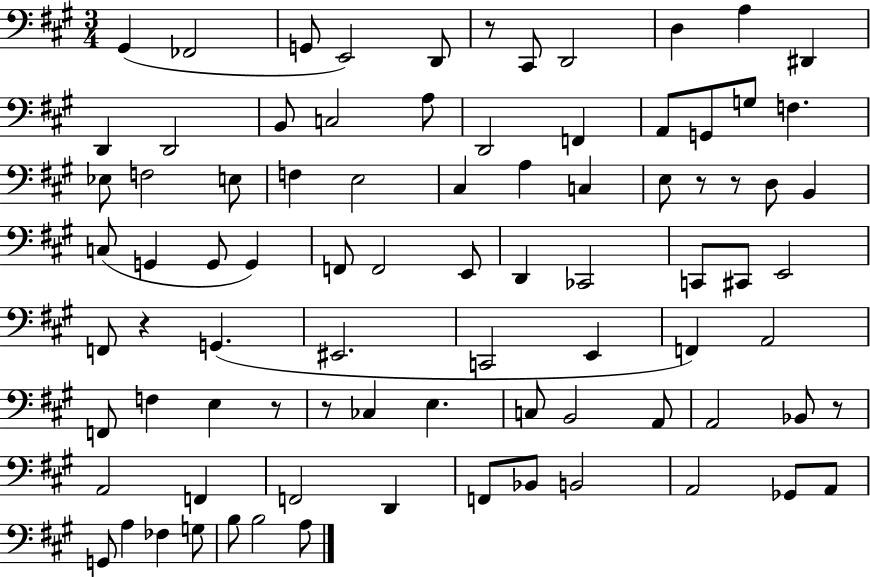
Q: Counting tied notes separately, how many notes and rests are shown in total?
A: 85